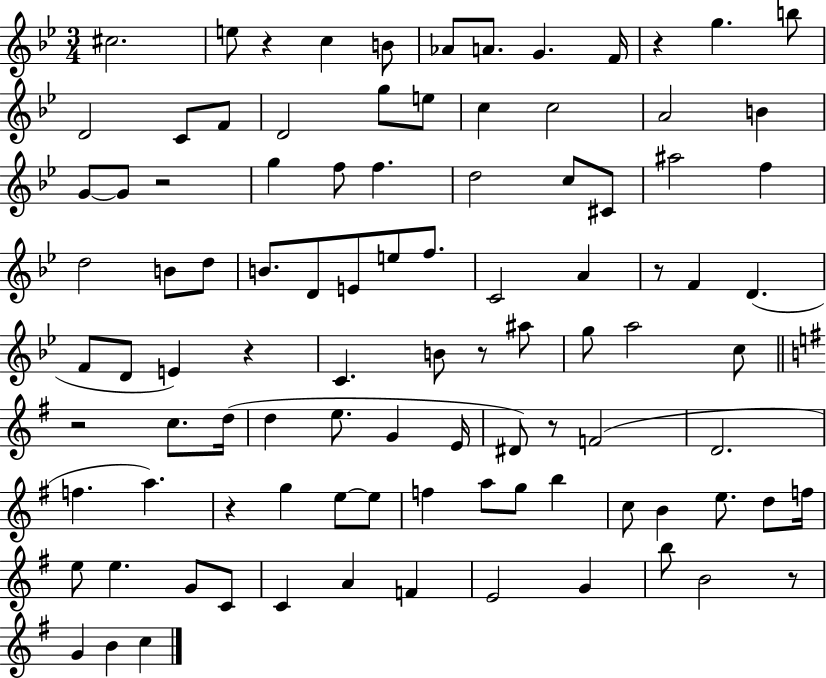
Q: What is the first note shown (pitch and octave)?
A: C#5